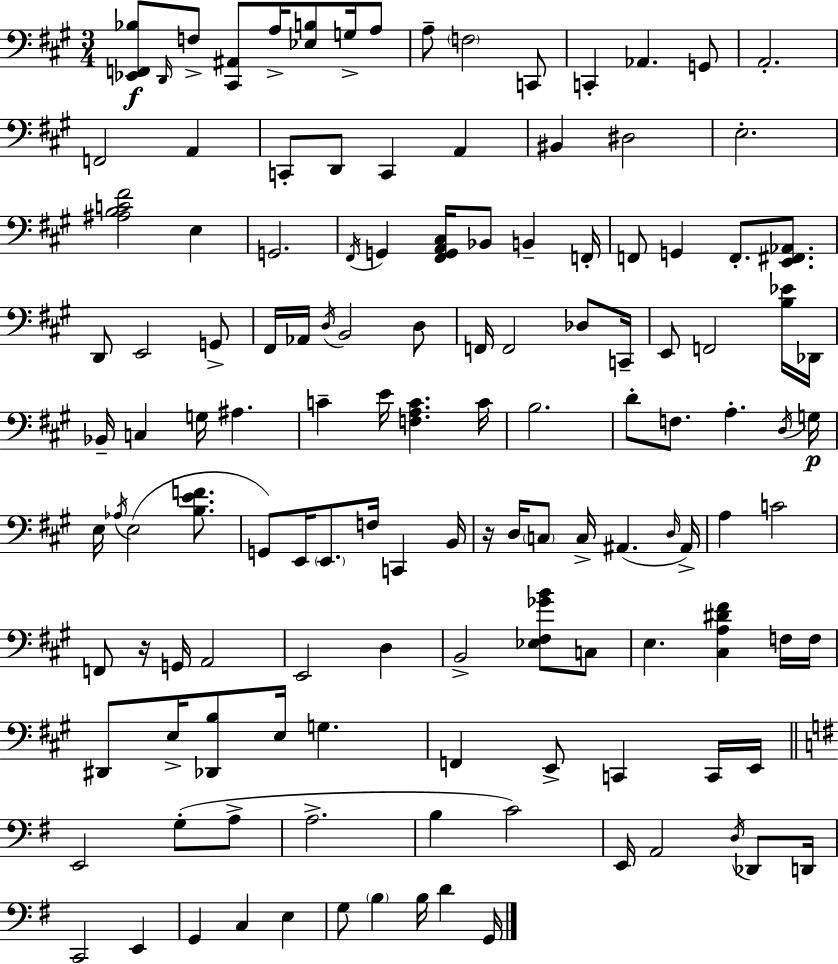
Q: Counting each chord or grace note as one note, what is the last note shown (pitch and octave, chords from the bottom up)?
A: G2